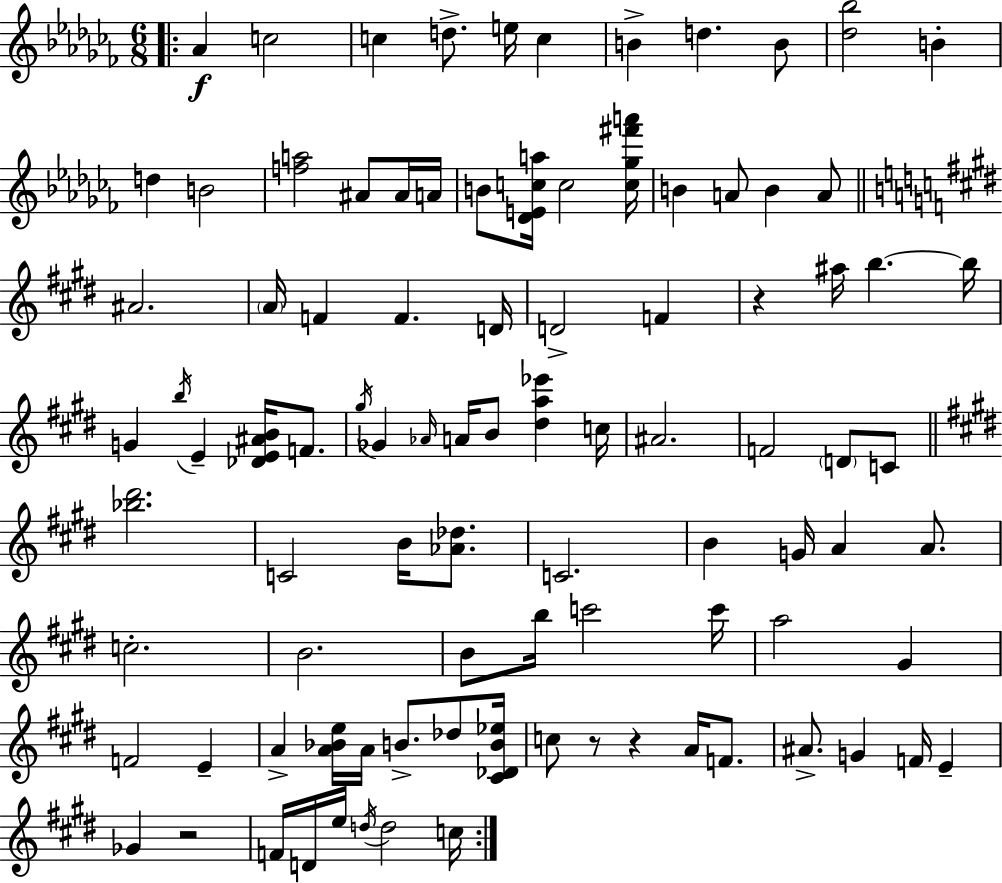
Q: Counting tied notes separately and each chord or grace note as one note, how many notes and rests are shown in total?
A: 94